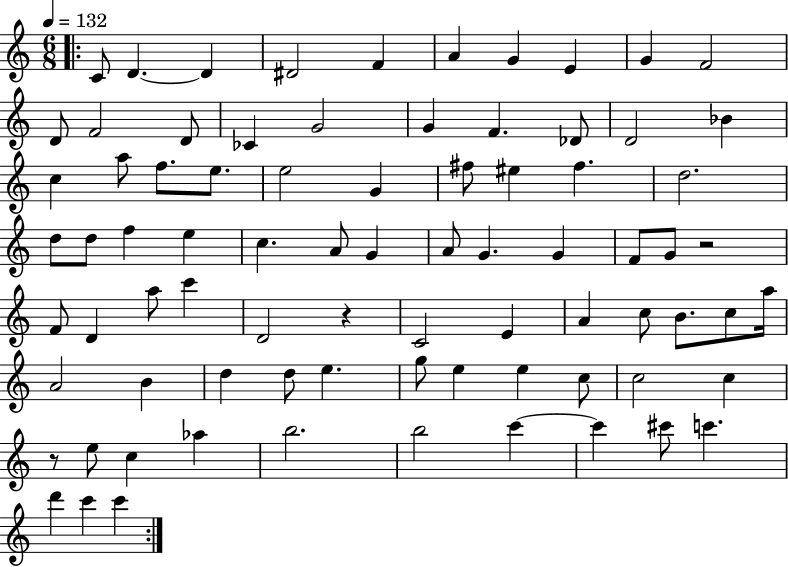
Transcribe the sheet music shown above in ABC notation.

X:1
T:
M:6/8
L:1/8
Q:1/4=132
K:C
|: C D3- D2 | ^D4 F2 | A2 G2 E2 | G2 F4 |
D F4 D | _C2 G4 | G2 F3 _D | D4 _B2 |
c2 a f3/2 e3/2 | e4 G2 | ^f ^e2 ^f3 | d6 |
d d f2 e2 | c3 A G2 | A G3 G2 | F G z4 |
F D2 a c'2 | D4 z2 | C4 E2 | A2 c B3/2 c a/2 |
A4 B2 | d2 d e3 | g e2 e2 c | c4 c2 |
z e c2 _a2 | b6 | b4 c'2- | c'2 ^c' =c'3 |
d'2 c'2 c'2 :|